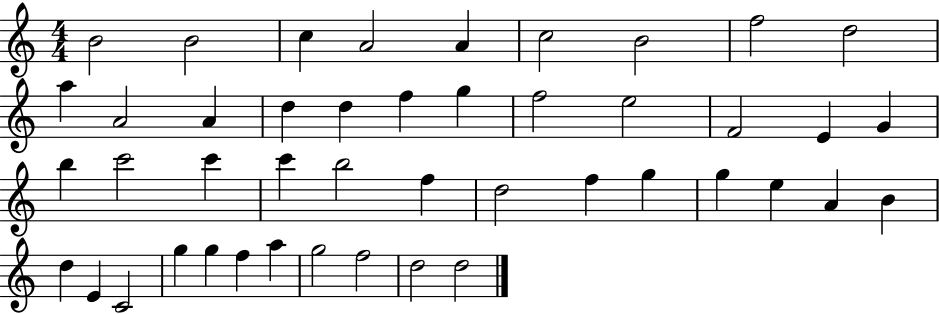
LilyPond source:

{
  \clef treble
  \numericTimeSignature
  \time 4/4
  \key c \major
  b'2 b'2 | c''4 a'2 a'4 | c''2 b'2 | f''2 d''2 | \break a''4 a'2 a'4 | d''4 d''4 f''4 g''4 | f''2 e''2 | f'2 e'4 g'4 | \break b''4 c'''2 c'''4 | c'''4 b''2 f''4 | d''2 f''4 g''4 | g''4 e''4 a'4 b'4 | \break d''4 e'4 c'2 | g''4 g''4 f''4 a''4 | g''2 f''2 | d''2 d''2 | \break \bar "|."
}